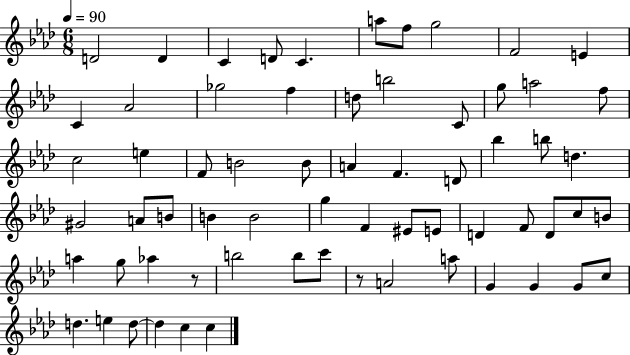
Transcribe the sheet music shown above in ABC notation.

X:1
T:
M:6/8
L:1/8
Q:1/4=90
K:Ab
=D4 =D2 | C2 =D C3 | =a f g4 | F4 =E2 |
C2 A4 | _g4 f2 | =d =b4 C | g =a4 f |
c4 =e2 | F =B4 =B | =A2 F3 =D | b2 =b =d3 |
^G4 =A =B | =B2 =B4 | g2 F2 ^E =E | =D2 F =D c =B |
=a2 g _a2 z | =b4 =b c' | z =A4 =a | G2 G2 G c |
=d3 =e2 =d- | =d2 c2 c2 |]